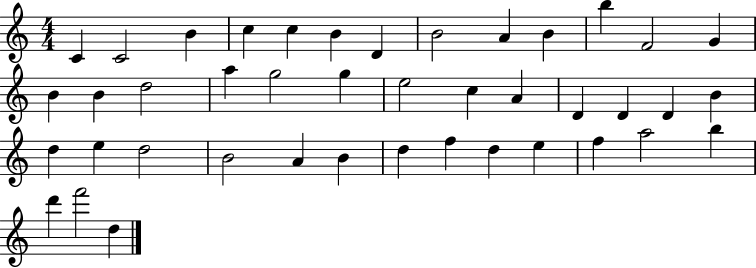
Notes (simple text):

C4/q C4/h B4/q C5/q C5/q B4/q D4/q B4/h A4/q B4/q B5/q F4/h G4/q B4/q B4/q D5/h A5/q G5/h G5/q E5/h C5/q A4/q D4/q D4/q D4/q B4/q D5/q E5/q D5/h B4/h A4/q B4/q D5/q F5/q D5/q E5/q F5/q A5/h B5/q D6/q F6/h D5/q